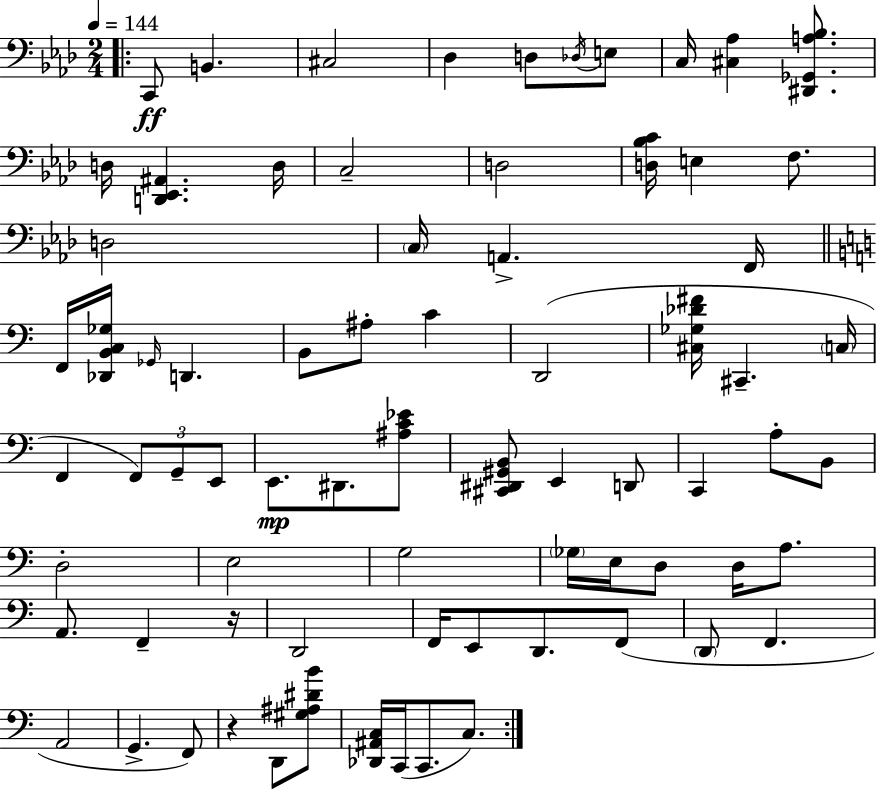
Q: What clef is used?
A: bass